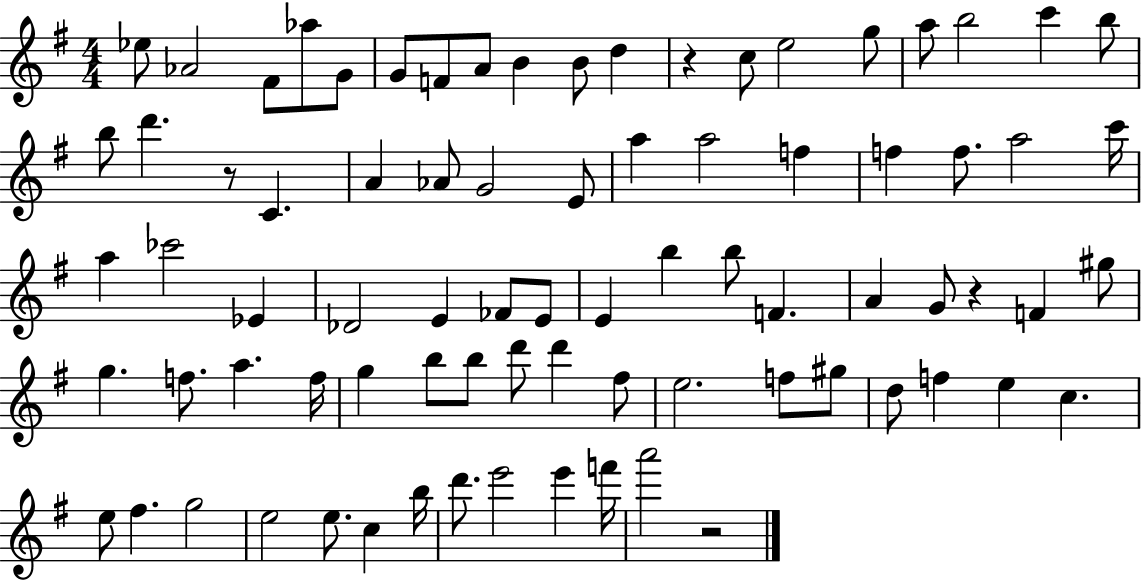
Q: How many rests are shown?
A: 4